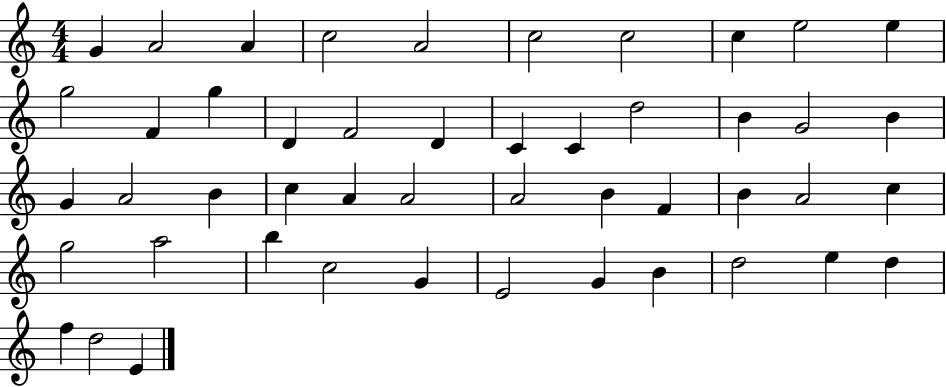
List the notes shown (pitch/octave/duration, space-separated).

G4/q A4/h A4/q C5/h A4/h C5/h C5/h C5/q E5/h E5/q G5/h F4/q G5/q D4/q F4/h D4/q C4/q C4/q D5/h B4/q G4/h B4/q G4/q A4/h B4/q C5/q A4/q A4/h A4/h B4/q F4/q B4/q A4/h C5/q G5/h A5/h B5/q C5/h G4/q E4/h G4/q B4/q D5/h E5/q D5/q F5/q D5/h E4/q